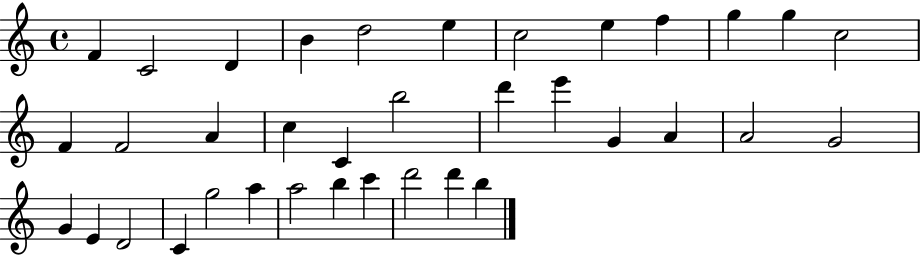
{
  \clef treble
  \time 4/4
  \defaultTimeSignature
  \key c \major
  f'4 c'2 d'4 | b'4 d''2 e''4 | c''2 e''4 f''4 | g''4 g''4 c''2 | \break f'4 f'2 a'4 | c''4 c'4 b''2 | d'''4 e'''4 g'4 a'4 | a'2 g'2 | \break g'4 e'4 d'2 | c'4 g''2 a''4 | a''2 b''4 c'''4 | d'''2 d'''4 b''4 | \break \bar "|."
}